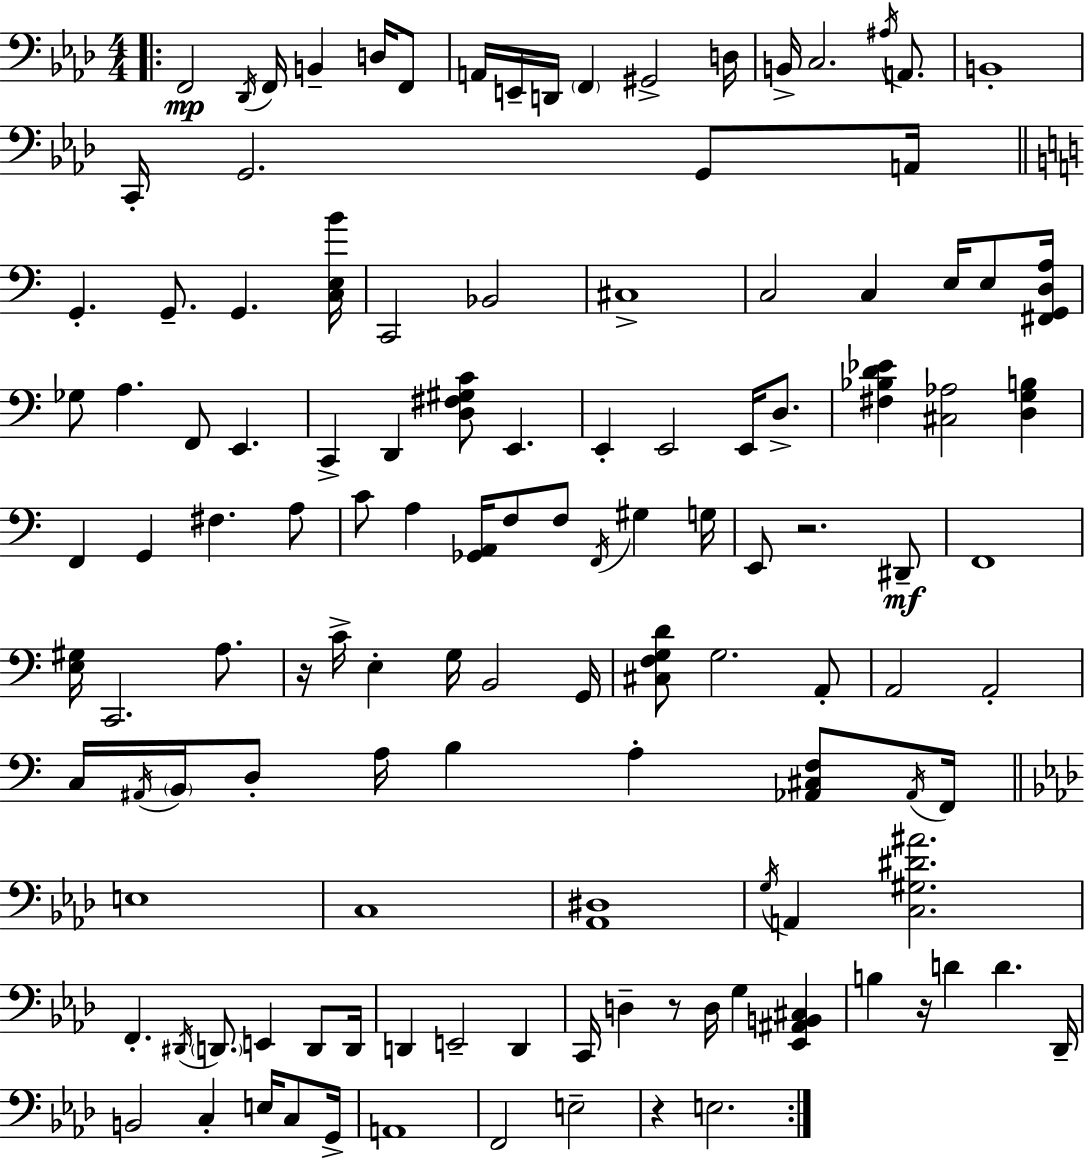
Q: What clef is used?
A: bass